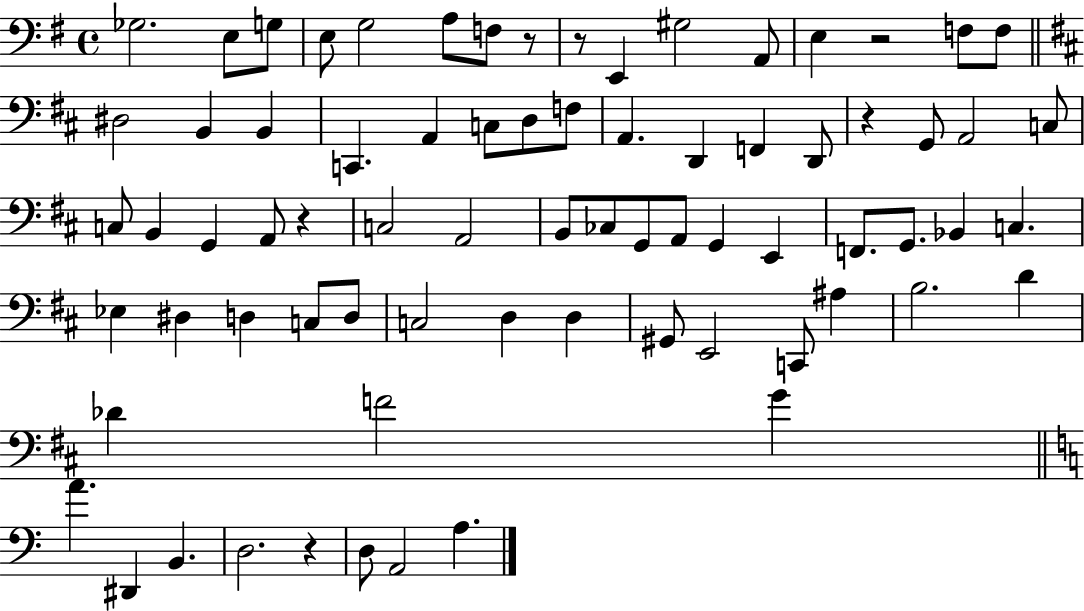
X:1
T:
M:C
L:1/8
K:G clef=bass
_G,6 E, =G, | E, G,4 A, =F, z | z E,,2 ^G,4 A,, | E,2 z4 =F, =F, ||
K:D clef=bass
^D,4 B,,2 B,,2 | =C,,3 A,,2 =C, D, =F, | A,,3 D,,2 =F,,2 D,, | z2 G,, A,,4 =C, |
=C, B,,2 G,,2 A,, z2 | =C,4 A,,4 | B,, _C, G,, A,, G,,2 E,,2 | =F,,3/2 G,,3/2 _B,,2 =C,3 |
_E,2 ^D,2 =D,2 =C, =D, | =C,4 D,2 D,2 | ^G,, E,,4 =C,, ^A,2 | B,6 D2 |
_D2 =F4 G2 ||
K:C clef=bass
A3 ^D,,2 B,,3 | D,6 z2 | D, A,,4 A,3 |]